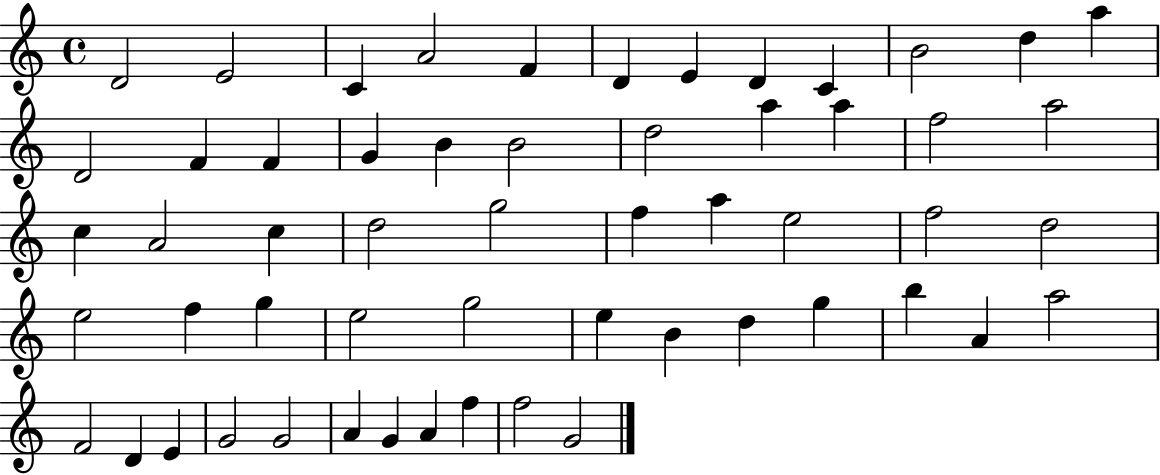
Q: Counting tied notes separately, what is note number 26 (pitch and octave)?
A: C5